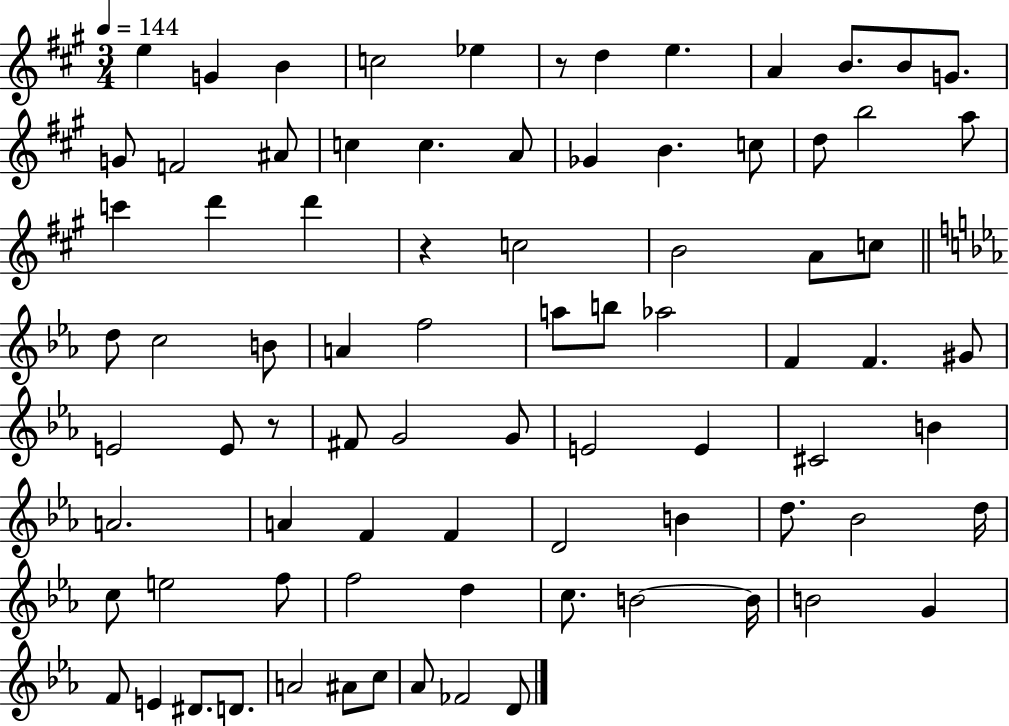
{
  \clef treble
  \numericTimeSignature
  \time 3/4
  \key a \major
  \tempo 4 = 144
  e''4 g'4 b'4 | c''2 ees''4 | r8 d''4 e''4. | a'4 b'8. b'8 g'8. | \break g'8 f'2 ais'8 | c''4 c''4. a'8 | ges'4 b'4. c''8 | d''8 b''2 a''8 | \break c'''4 d'''4 d'''4 | r4 c''2 | b'2 a'8 c''8 | \bar "||" \break \key ees \major d''8 c''2 b'8 | a'4 f''2 | a''8 b''8 aes''2 | f'4 f'4. gis'8 | \break e'2 e'8 r8 | fis'8 g'2 g'8 | e'2 e'4 | cis'2 b'4 | \break a'2. | a'4 f'4 f'4 | d'2 b'4 | d''8. bes'2 d''16 | \break c''8 e''2 f''8 | f''2 d''4 | c''8. b'2~ b'16 | b'2 g'4 | \break f'8 e'4 dis'8. d'8. | a'2 ais'8 c''8 | aes'8 fes'2 d'8 | \bar "|."
}